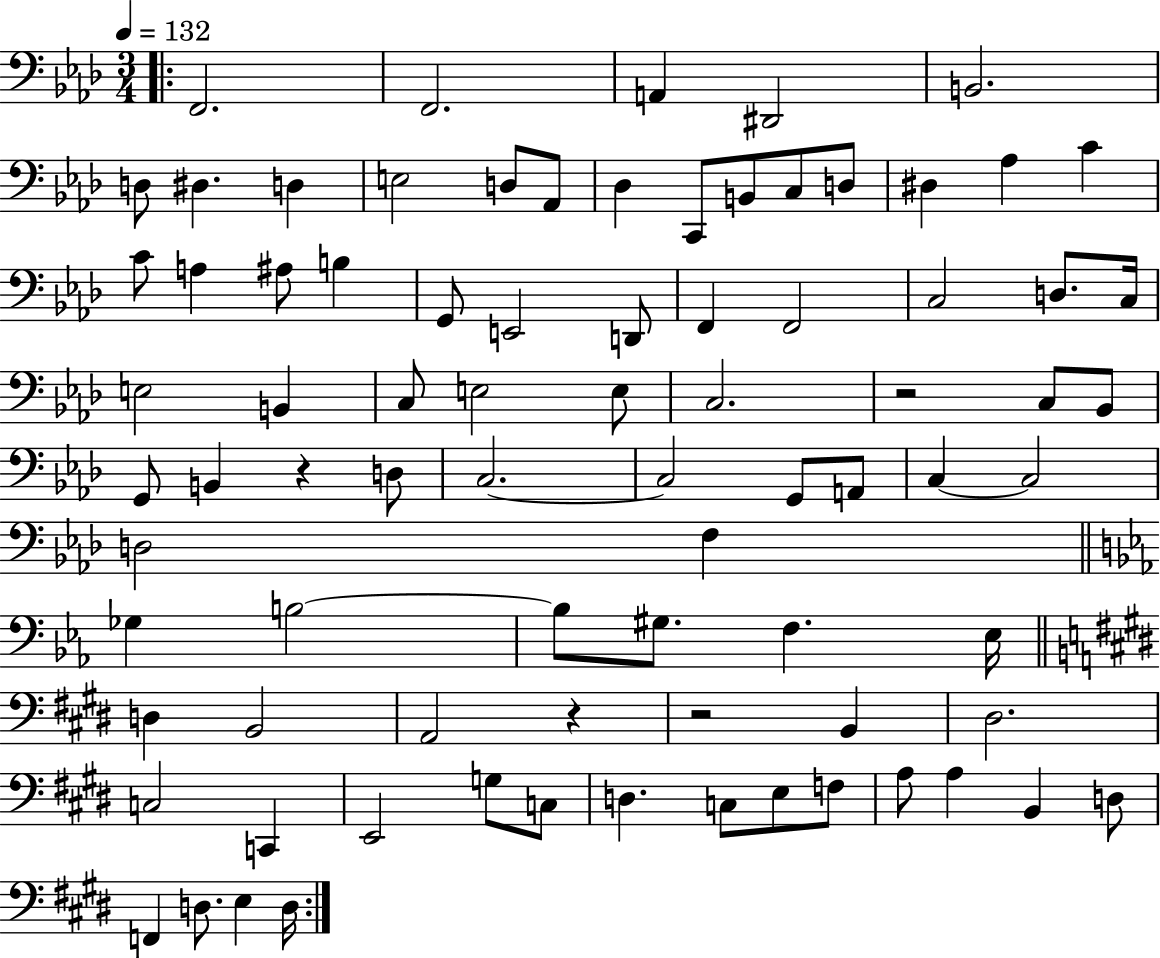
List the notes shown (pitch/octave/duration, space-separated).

F2/h. F2/h. A2/q D#2/h B2/h. D3/e D#3/q. D3/q E3/h D3/e Ab2/e Db3/q C2/e B2/e C3/e D3/e D#3/q Ab3/q C4/q C4/e A3/q A#3/e B3/q G2/e E2/h D2/e F2/q F2/h C3/h D3/e. C3/s E3/h B2/q C3/e E3/h E3/e C3/h. R/h C3/e Bb2/e G2/e B2/q R/q D3/e C3/h. C3/h G2/e A2/e C3/q C3/h D3/h F3/q Gb3/q B3/h B3/e G#3/e. F3/q. Eb3/s D3/q B2/h A2/h R/q R/h B2/q D#3/h. C3/h C2/q E2/h G3/e C3/e D3/q. C3/e E3/e F3/e A3/e A3/q B2/q D3/e F2/q D3/e. E3/q D3/s